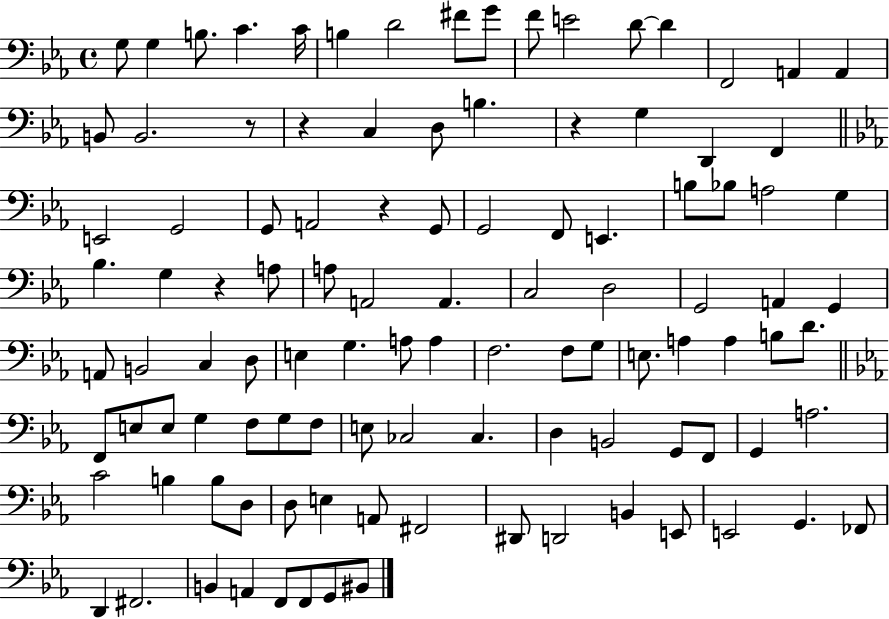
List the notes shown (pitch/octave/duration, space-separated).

G3/e G3/q B3/e. C4/q. C4/s B3/q D4/h F#4/e G4/e F4/e E4/h D4/e D4/q F2/h A2/q A2/q B2/e B2/h. R/e R/q C3/q D3/e B3/q. R/q G3/q D2/q F2/q E2/h G2/h G2/e A2/h R/q G2/e G2/h F2/e E2/q. B3/e Bb3/e A3/h G3/q Bb3/q. G3/q R/q A3/e A3/e A2/h A2/q. C3/h D3/h G2/h A2/q G2/q A2/e B2/h C3/q D3/e E3/q G3/q. A3/e A3/q F3/h. F3/e G3/e E3/e. A3/q A3/q B3/e D4/e. F2/e E3/e E3/e G3/q F3/e G3/e F3/e E3/e Cb3/h Cb3/q. D3/q B2/h G2/e F2/e G2/q A3/h. C4/h B3/q B3/e D3/e D3/e E3/q A2/e F#2/h D#2/e D2/h B2/q E2/e E2/h G2/q. Fb2/e D2/q F#2/h. B2/q A2/q F2/e F2/e G2/e B#2/e